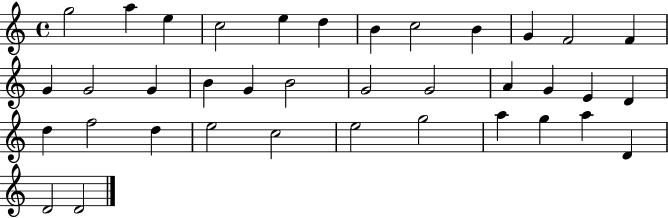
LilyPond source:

{
  \clef treble
  \time 4/4
  \defaultTimeSignature
  \key c \major
  g''2 a''4 e''4 | c''2 e''4 d''4 | b'4 c''2 b'4 | g'4 f'2 f'4 | \break g'4 g'2 g'4 | b'4 g'4 b'2 | g'2 g'2 | a'4 g'4 e'4 d'4 | \break d''4 f''2 d''4 | e''2 c''2 | e''2 g''2 | a''4 g''4 a''4 d'4 | \break d'2 d'2 | \bar "|."
}